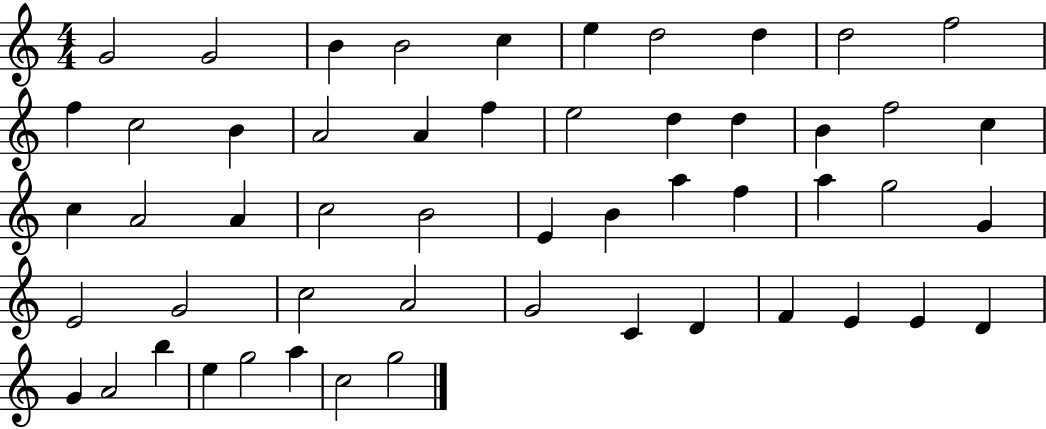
{
  \clef treble
  \numericTimeSignature
  \time 4/4
  \key c \major
  g'2 g'2 | b'4 b'2 c''4 | e''4 d''2 d''4 | d''2 f''2 | \break f''4 c''2 b'4 | a'2 a'4 f''4 | e''2 d''4 d''4 | b'4 f''2 c''4 | \break c''4 a'2 a'4 | c''2 b'2 | e'4 b'4 a''4 f''4 | a''4 g''2 g'4 | \break e'2 g'2 | c''2 a'2 | g'2 c'4 d'4 | f'4 e'4 e'4 d'4 | \break g'4 a'2 b''4 | e''4 g''2 a''4 | c''2 g''2 | \bar "|."
}